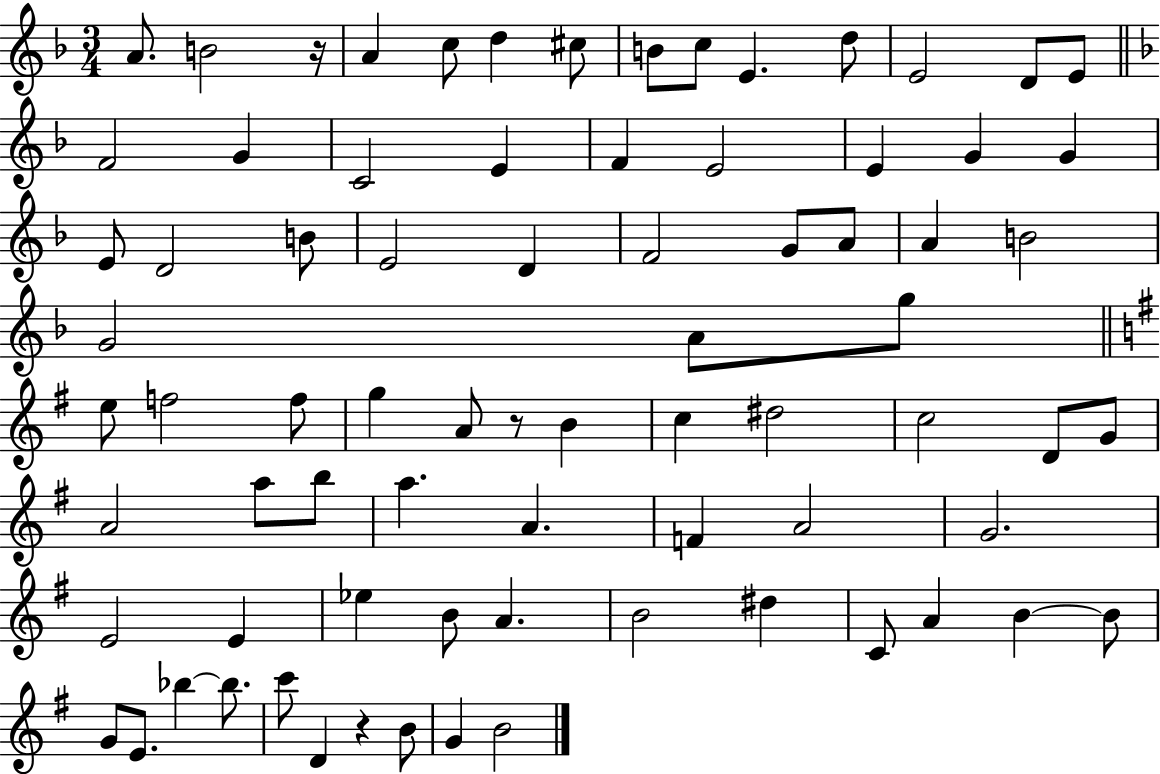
{
  \clef treble
  \numericTimeSignature
  \time 3/4
  \key f \major
  a'8. b'2 r16 | a'4 c''8 d''4 cis''8 | b'8 c''8 e'4. d''8 | e'2 d'8 e'8 | \break \bar "||" \break \key f \major f'2 g'4 | c'2 e'4 | f'4 e'2 | e'4 g'4 g'4 | \break e'8 d'2 b'8 | e'2 d'4 | f'2 g'8 a'8 | a'4 b'2 | \break g'2 a'8 g''8 | \bar "||" \break \key e \minor e''8 f''2 f''8 | g''4 a'8 r8 b'4 | c''4 dis''2 | c''2 d'8 g'8 | \break a'2 a''8 b''8 | a''4. a'4. | f'4 a'2 | g'2. | \break e'2 e'4 | ees''4 b'8 a'4. | b'2 dis''4 | c'8 a'4 b'4~ b'8 | \break g'8 e'8. bes''4~ bes''8. | c'''8 d'4 r4 b'8 | g'4 b'2 | \bar "|."
}